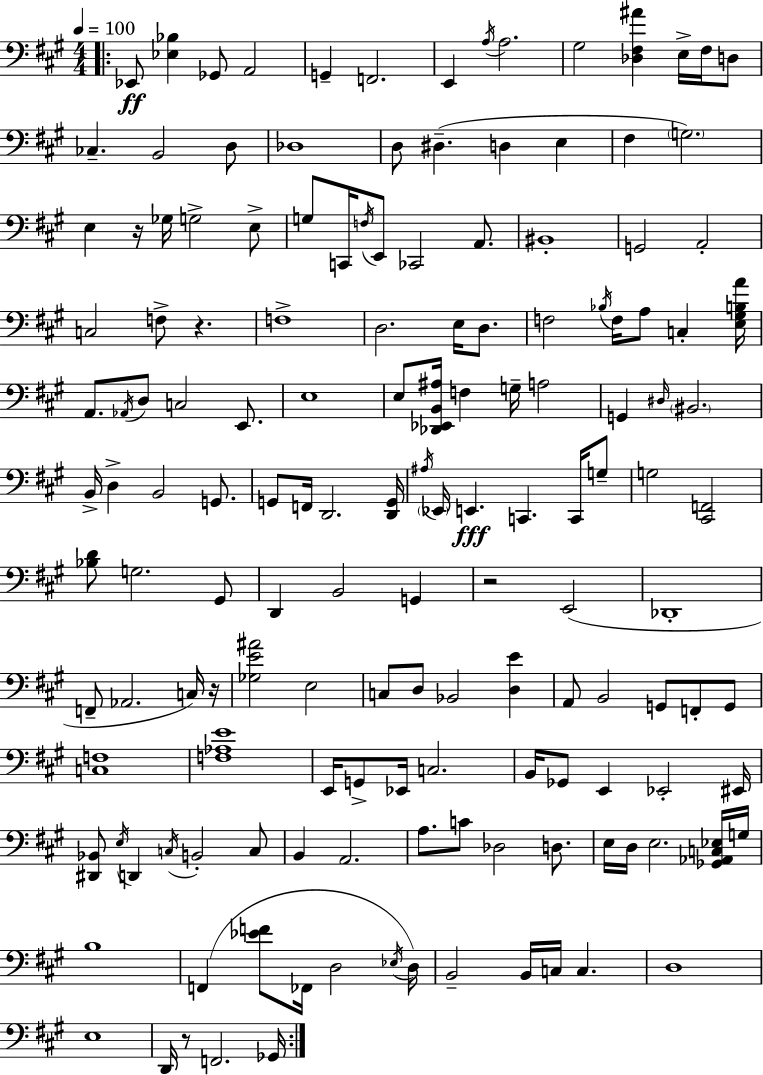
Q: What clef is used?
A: bass